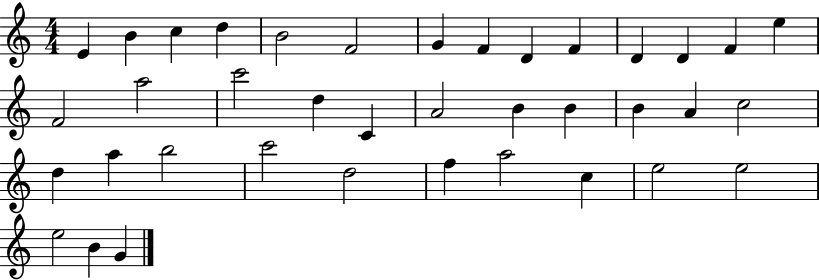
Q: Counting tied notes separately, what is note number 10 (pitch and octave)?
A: F4